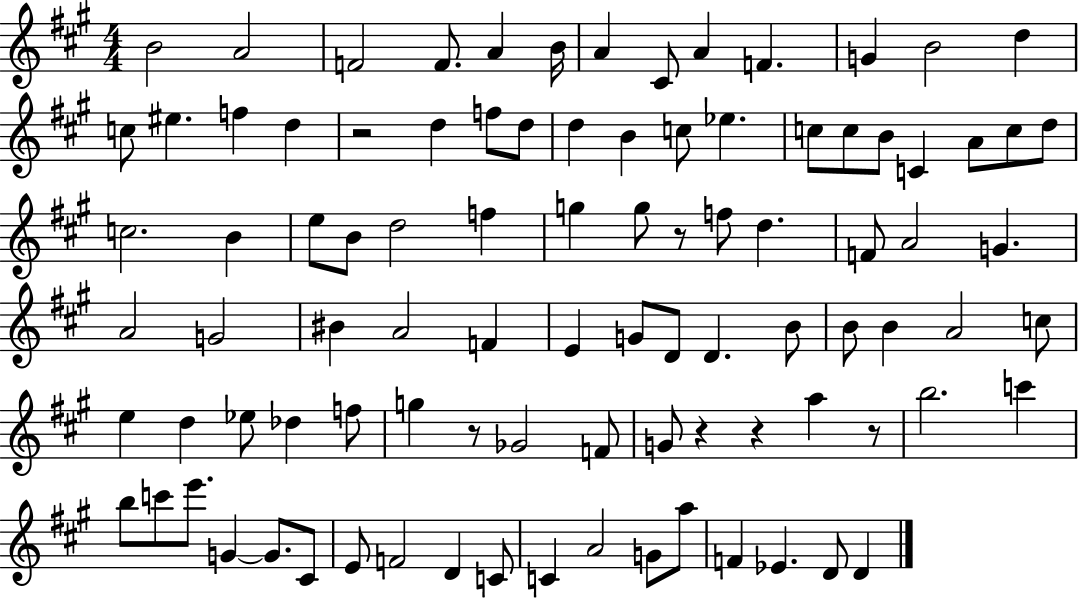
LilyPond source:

{
  \clef treble
  \numericTimeSignature
  \time 4/4
  \key a \major
  b'2 a'2 | f'2 f'8. a'4 b'16 | a'4 cis'8 a'4 f'4. | g'4 b'2 d''4 | \break c''8 eis''4. f''4 d''4 | r2 d''4 f''8 d''8 | d''4 b'4 c''8 ees''4. | c''8 c''8 b'8 c'4 a'8 c''8 d''8 | \break c''2. b'4 | e''8 b'8 d''2 f''4 | g''4 g''8 r8 f''8 d''4. | f'8 a'2 g'4. | \break a'2 g'2 | bis'4 a'2 f'4 | e'4 g'8 d'8 d'4. b'8 | b'8 b'4 a'2 c''8 | \break e''4 d''4 ees''8 des''4 f''8 | g''4 r8 ges'2 f'8 | g'8 r4 r4 a''4 r8 | b''2. c'''4 | \break b''8 c'''8 e'''8. g'4~ g'8. cis'8 | e'8 f'2 d'4 c'8 | c'4 a'2 g'8 a''8 | f'4 ees'4. d'8 d'4 | \break \bar "|."
}